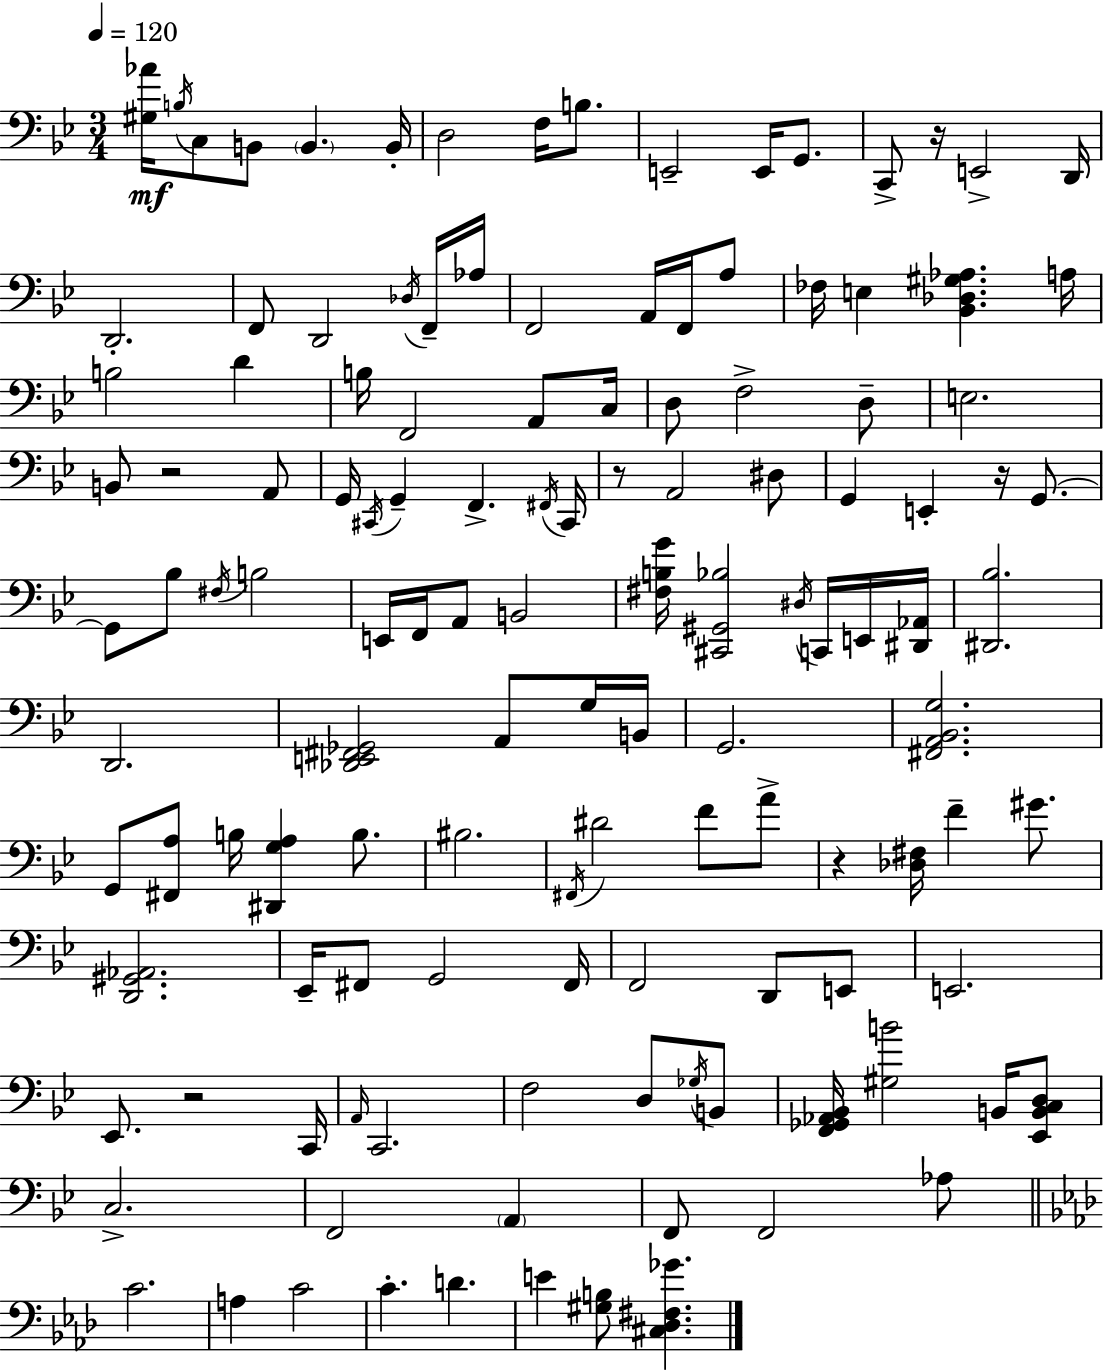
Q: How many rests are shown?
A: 6